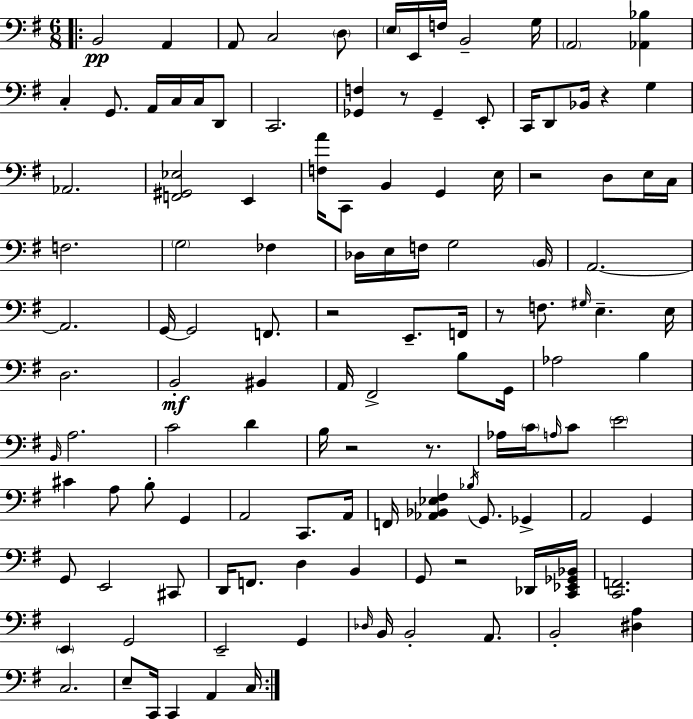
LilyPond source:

{
  \clef bass
  \numericTimeSignature
  \time 6/8
  \key e \minor
  \repeat volta 2 { \bar ".|:" b,2\pp a,4 | a,8 c2 \parenthesize d8 | \parenthesize e16 e,16 f16 b,2-- g16 | \parenthesize a,2 <aes, bes>4 | \break c4-. g,8. a,16 c16 c16 d,8 | c,2. | <ges, f>4 r8 ges,4-- e,8-. | c,16 d,8 bes,16 r4 g4 | \break aes,2. | <f, gis, ees>2 e,4 | <f a'>16 c,8 b,4 g,4 e16 | r2 d8 e16 c16 | \break f2. | \parenthesize g2 fes4 | des16 e16 f16 g2 \parenthesize b,16 | a,2.~ | \break a,2. | g,16~ g,2 f,8. | r2 e,8.-- f,16 | r8 f8. \grace { gis16 } e4.-- e16 | \break d2. | b,2-.\mf bis,4 | a,16 fis,2-> b8 g,16 | aes2 b4 | \break \grace { b,16 } a2. | c'2 d'4 | b16 r2 r8. | aes16 \parenthesize c'16 \grace { a16 } c'8 \parenthesize e'2 | \break cis'4 a8 b8-. g,4 | a,2 c,8. a,16 | f,16 <aes, bes, ees fis>4 \acciaccatura { bes16 } g,8. ges,4-> | a,2 g,4 | \break g,8 e,2 cis,8 | d,16 f,8. d4 b,4 | g,8 r2 des,16 <c, ees, ges, bes,>16 | <c, f,>2. | \break \parenthesize e,4 g,2 | e,2-- g,4 | \grace { des16 } b,16 b,2-. a,8. | b,2-. <dis a>4 | \break c2. | e8-- c,16 c,4 a,4 c16 | }
}